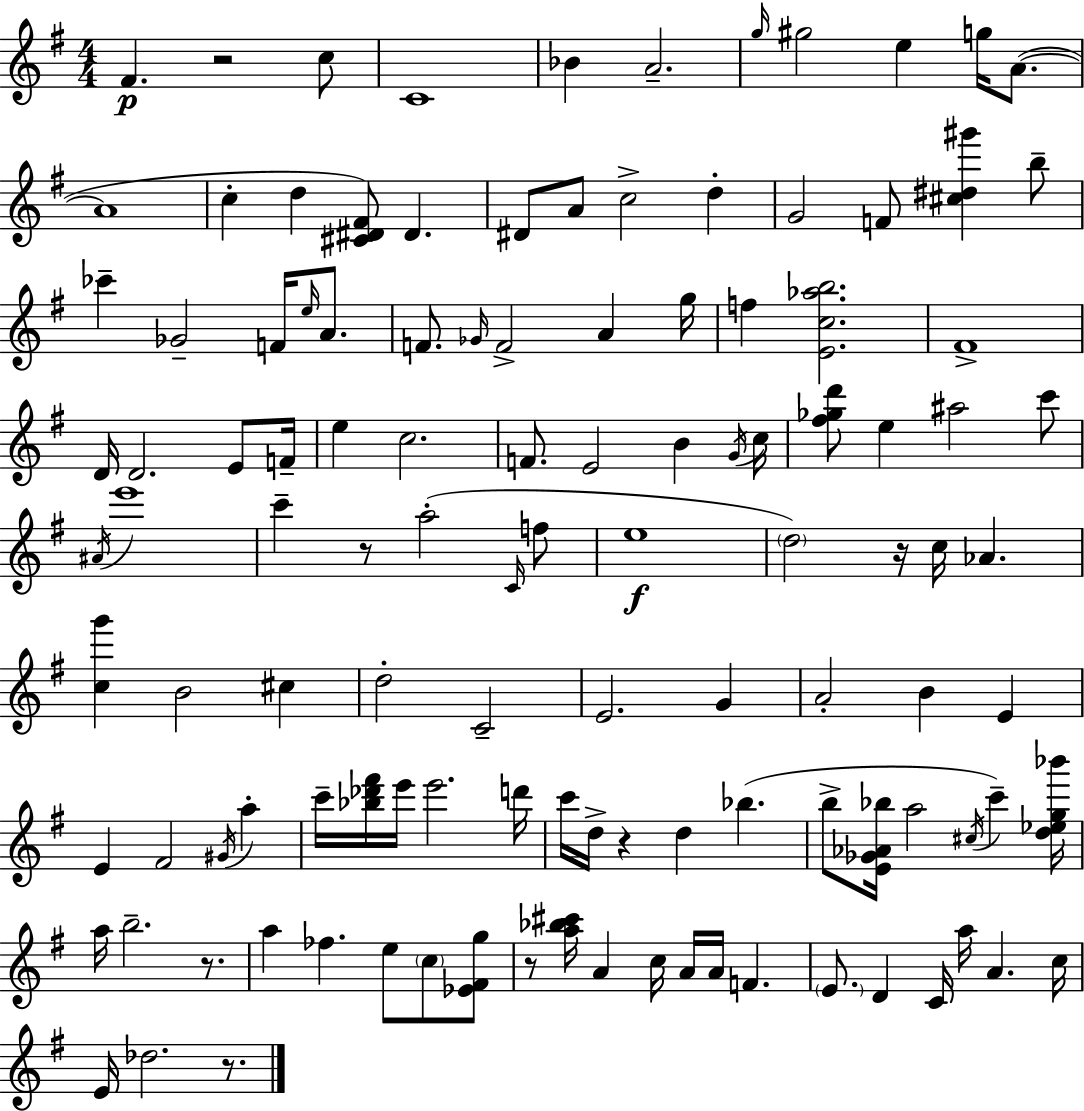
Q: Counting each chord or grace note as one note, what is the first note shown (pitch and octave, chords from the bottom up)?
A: F#4